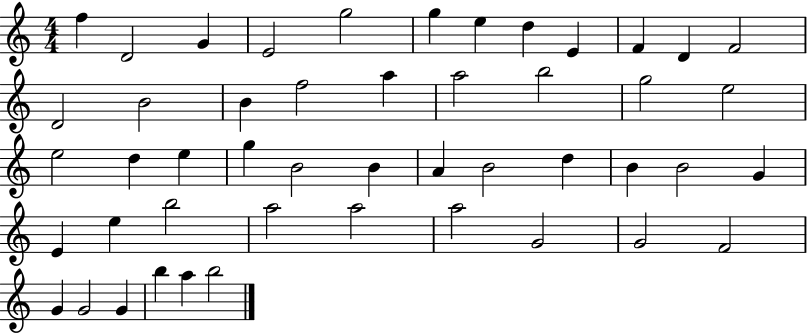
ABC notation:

X:1
T:
M:4/4
L:1/8
K:C
f2 D4 G2 | E4 g4 | g2 e2 d2 E2 | F2 D2 F4 |
D4 B4 | B2 f4 a2 | a4 b4 | g4 e4 |
e4 d2 e2 | g2 B4 B2 | A2 B4 d2 | B2 B4 G2 |
E2 e2 b4 | a4 a4 | a4 G4 | G4 F4 |
G2 G4 G2 | b2 a2 b4 |]